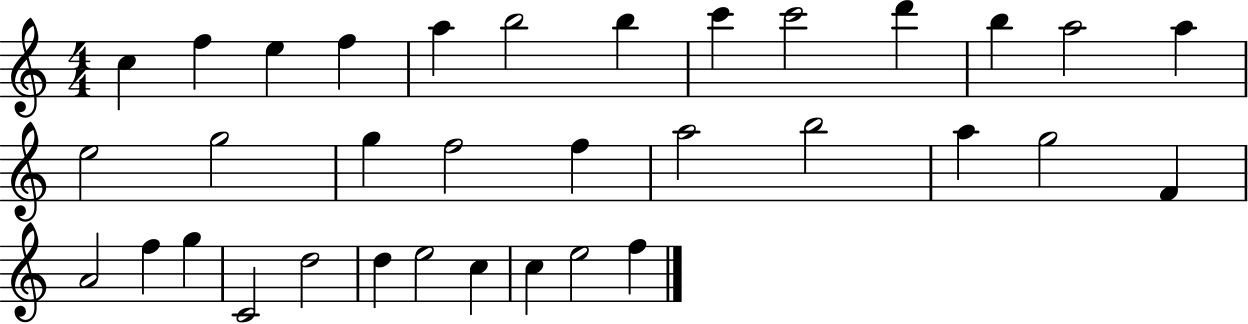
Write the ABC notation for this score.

X:1
T:
M:4/4
L:1/8
K:C
c2 f2 e2 f2 | a2 b4 b2 | c'2 c'4 d'2 | b2 a4 a2 |
e4 g4 | g2 f4 f2 | a4 b4 | a2 g4 F2 |
A4 f2 g2 | C4 d4 | d2 e4 c2 | c2 e4 f2 |]